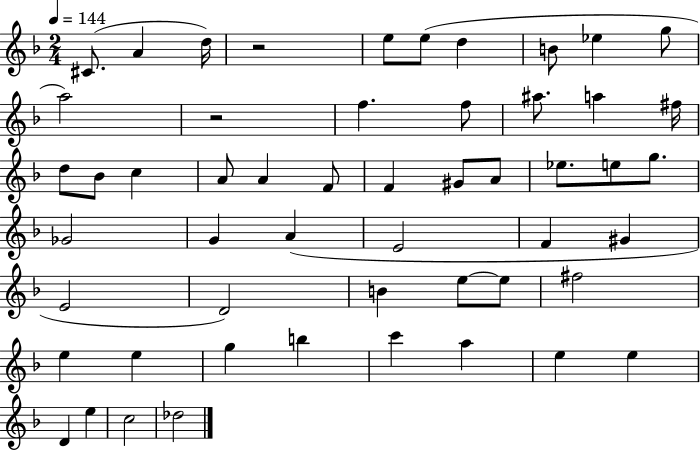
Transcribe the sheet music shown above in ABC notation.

X:1
T:
M:2/4
L:1/8
Q:1/4=144
K:F
(^C3/2 A2 d/2) | z4 | e (e d2 | =B _e2 g |
a4) | z4 | f3 f | ^a3/2 =a2 ^f/2 |
d B c2 | A A2 F | F2 ^G A | _e3/2 =e g3/2 |
_G4 | G2 (A2 | E4 | F2 ^G2 |
E4 | D4) | =B2 e- e | ^f4 |
e2 e2 | g2 =b2 | c'2 a2 | e2 e2 |
D2 e2 | c4 | _d4 |]